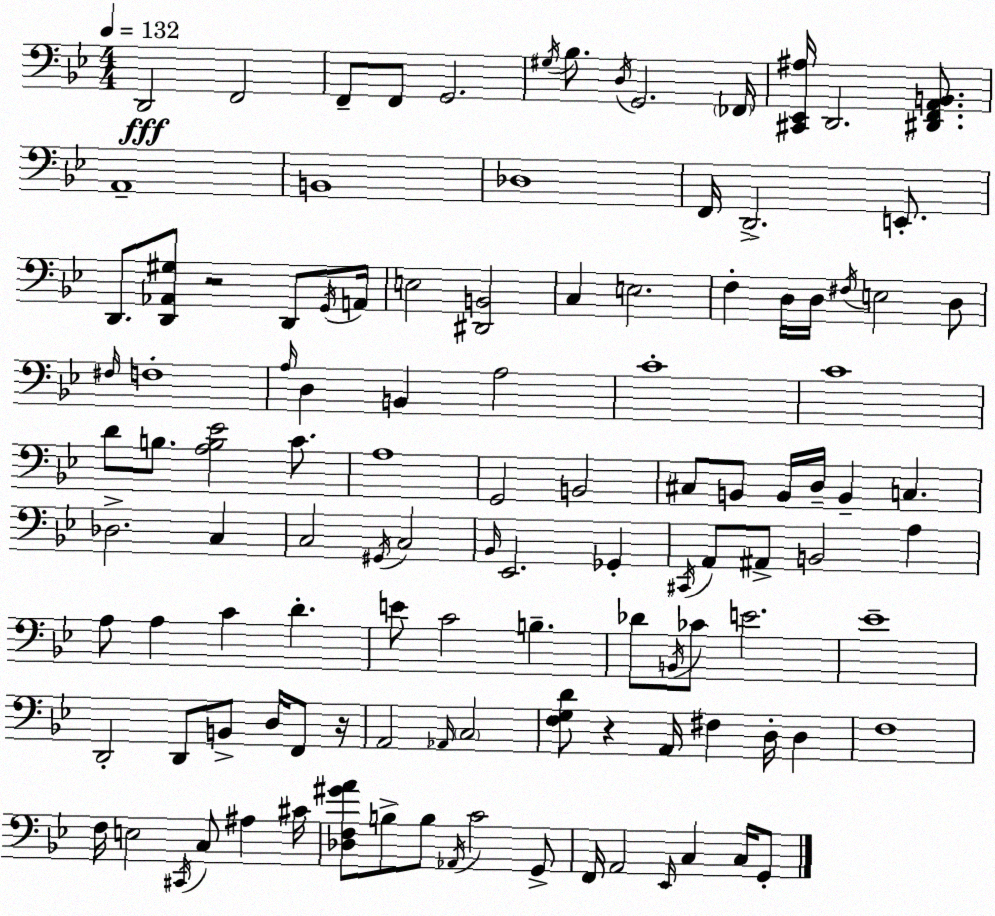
X:1
T:
M:4/4
L:1/8
Q:1/4=132
K:Gm clef=bass
!fff!D,,4 F,,4 | !tenuto!F,, F,, G,,6 | {/^G,/2} B,3/2 {/D,/2} =G,,6 _F,,/2 | [^C,,E,,^A,]/2 D,,6 [^D,,F,,=A,,=B,,]3/2 |
!tenuto!A,,8 | =B,,8 | _D,8 | F,,/2 !accent!D,,6 .=E,,3/2 |
D,,3/2 [D,,_A,,^G,] z4 D,, {/=G,,/2} =A,,/2 | =E,4 [^D,,=B,,]4 | C,2 =E,6 | .F,2 D,/2 D,/2 {/^F,/2} =E,4 D, |
{^F,/2} .=F,8 | {A,/2} D,2 =B,,2 A,4 | .C8 | C8 |
D =B,3/2 [A,=B,E]4 C3/2 | A,8 | G,,4 =B,,4 | ^C, =B,, =B,,/2 !tenuto!D,/2 !tenuto!=B,,2 =C,3 |
!accent!_D,6 C,2 | C,4 {/^G,,/2} C,4 | {B,,/2} E,,6 ._G,,2 | {/^C,,/2} A,, !accent!^A,, =B,,4 =A,2 |
A, A,2 C2 .D3 | =E C4 !tenuto!=B,3 | _D {/=B,,/2} _C =E6 | !tenuto!E8 |
.D,,4 D,, !accent!=B,, D,/2 F,, z/2 | A,,4 {_A,,/2} C,4 | [F,G,D] z2 A,,/2 ^F,2 .D,/2 D,2 | F,8 |
F,/2 =E,4 {/^C,,/2} =C, ^A,2 ^C/2 | [_D,F,^GA] !accent!=B, =B, {/_A,,/2} C4 !accent!=G,, | F,,/2 A,,4 {E,,/2} C,2 C,/2 .G,, |]